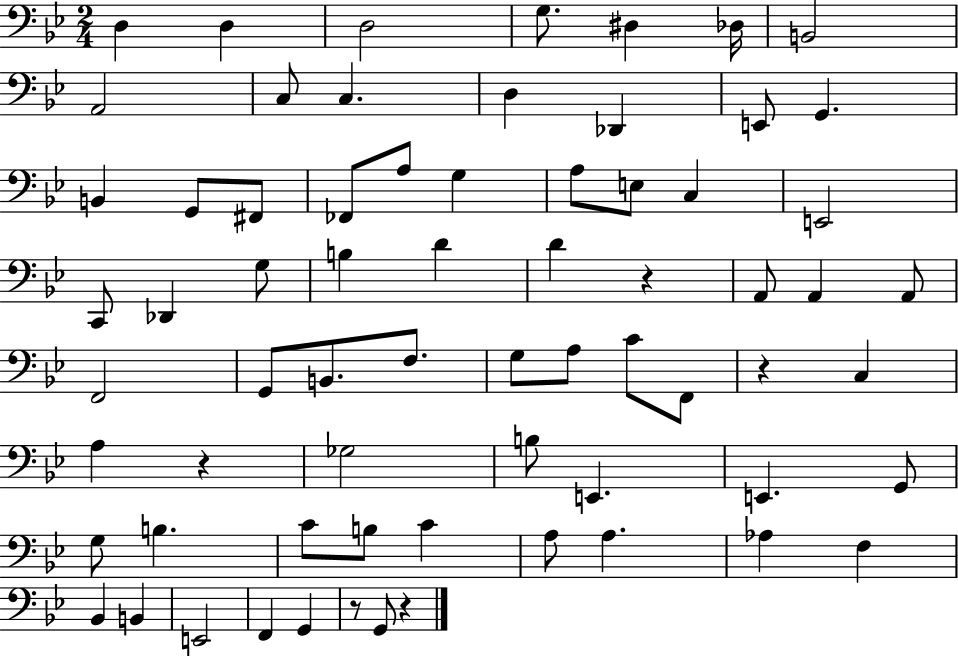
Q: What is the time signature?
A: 2/4